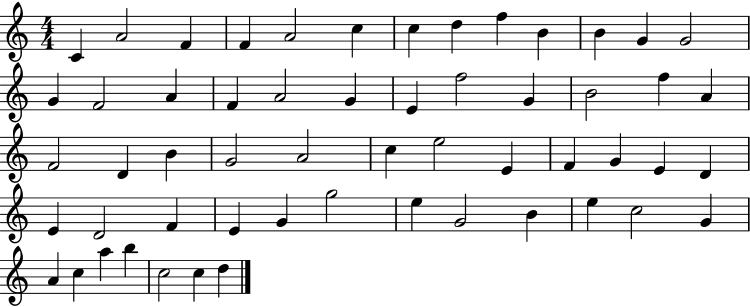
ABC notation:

X:1
T:
M:4/4
L:1/8
K:C
C2 A4 F2 | F2 A4 c2 | c2 d2 f2 B2 | B2 G2 G4 |
G2 F4 A2 | F2 A4 G2 | E2 f4 G2 | B4 f2 A2 |
F4 D2 B2 | G4 A4 | c2 e4 E2 | F2 G2 E2 D2 |
E2 D4 F2 | E2 G2 g4 | e2 G4 B2 | e2 c4 G2 |
A2 c2 a2 b2 | c4 c2 d2 |]